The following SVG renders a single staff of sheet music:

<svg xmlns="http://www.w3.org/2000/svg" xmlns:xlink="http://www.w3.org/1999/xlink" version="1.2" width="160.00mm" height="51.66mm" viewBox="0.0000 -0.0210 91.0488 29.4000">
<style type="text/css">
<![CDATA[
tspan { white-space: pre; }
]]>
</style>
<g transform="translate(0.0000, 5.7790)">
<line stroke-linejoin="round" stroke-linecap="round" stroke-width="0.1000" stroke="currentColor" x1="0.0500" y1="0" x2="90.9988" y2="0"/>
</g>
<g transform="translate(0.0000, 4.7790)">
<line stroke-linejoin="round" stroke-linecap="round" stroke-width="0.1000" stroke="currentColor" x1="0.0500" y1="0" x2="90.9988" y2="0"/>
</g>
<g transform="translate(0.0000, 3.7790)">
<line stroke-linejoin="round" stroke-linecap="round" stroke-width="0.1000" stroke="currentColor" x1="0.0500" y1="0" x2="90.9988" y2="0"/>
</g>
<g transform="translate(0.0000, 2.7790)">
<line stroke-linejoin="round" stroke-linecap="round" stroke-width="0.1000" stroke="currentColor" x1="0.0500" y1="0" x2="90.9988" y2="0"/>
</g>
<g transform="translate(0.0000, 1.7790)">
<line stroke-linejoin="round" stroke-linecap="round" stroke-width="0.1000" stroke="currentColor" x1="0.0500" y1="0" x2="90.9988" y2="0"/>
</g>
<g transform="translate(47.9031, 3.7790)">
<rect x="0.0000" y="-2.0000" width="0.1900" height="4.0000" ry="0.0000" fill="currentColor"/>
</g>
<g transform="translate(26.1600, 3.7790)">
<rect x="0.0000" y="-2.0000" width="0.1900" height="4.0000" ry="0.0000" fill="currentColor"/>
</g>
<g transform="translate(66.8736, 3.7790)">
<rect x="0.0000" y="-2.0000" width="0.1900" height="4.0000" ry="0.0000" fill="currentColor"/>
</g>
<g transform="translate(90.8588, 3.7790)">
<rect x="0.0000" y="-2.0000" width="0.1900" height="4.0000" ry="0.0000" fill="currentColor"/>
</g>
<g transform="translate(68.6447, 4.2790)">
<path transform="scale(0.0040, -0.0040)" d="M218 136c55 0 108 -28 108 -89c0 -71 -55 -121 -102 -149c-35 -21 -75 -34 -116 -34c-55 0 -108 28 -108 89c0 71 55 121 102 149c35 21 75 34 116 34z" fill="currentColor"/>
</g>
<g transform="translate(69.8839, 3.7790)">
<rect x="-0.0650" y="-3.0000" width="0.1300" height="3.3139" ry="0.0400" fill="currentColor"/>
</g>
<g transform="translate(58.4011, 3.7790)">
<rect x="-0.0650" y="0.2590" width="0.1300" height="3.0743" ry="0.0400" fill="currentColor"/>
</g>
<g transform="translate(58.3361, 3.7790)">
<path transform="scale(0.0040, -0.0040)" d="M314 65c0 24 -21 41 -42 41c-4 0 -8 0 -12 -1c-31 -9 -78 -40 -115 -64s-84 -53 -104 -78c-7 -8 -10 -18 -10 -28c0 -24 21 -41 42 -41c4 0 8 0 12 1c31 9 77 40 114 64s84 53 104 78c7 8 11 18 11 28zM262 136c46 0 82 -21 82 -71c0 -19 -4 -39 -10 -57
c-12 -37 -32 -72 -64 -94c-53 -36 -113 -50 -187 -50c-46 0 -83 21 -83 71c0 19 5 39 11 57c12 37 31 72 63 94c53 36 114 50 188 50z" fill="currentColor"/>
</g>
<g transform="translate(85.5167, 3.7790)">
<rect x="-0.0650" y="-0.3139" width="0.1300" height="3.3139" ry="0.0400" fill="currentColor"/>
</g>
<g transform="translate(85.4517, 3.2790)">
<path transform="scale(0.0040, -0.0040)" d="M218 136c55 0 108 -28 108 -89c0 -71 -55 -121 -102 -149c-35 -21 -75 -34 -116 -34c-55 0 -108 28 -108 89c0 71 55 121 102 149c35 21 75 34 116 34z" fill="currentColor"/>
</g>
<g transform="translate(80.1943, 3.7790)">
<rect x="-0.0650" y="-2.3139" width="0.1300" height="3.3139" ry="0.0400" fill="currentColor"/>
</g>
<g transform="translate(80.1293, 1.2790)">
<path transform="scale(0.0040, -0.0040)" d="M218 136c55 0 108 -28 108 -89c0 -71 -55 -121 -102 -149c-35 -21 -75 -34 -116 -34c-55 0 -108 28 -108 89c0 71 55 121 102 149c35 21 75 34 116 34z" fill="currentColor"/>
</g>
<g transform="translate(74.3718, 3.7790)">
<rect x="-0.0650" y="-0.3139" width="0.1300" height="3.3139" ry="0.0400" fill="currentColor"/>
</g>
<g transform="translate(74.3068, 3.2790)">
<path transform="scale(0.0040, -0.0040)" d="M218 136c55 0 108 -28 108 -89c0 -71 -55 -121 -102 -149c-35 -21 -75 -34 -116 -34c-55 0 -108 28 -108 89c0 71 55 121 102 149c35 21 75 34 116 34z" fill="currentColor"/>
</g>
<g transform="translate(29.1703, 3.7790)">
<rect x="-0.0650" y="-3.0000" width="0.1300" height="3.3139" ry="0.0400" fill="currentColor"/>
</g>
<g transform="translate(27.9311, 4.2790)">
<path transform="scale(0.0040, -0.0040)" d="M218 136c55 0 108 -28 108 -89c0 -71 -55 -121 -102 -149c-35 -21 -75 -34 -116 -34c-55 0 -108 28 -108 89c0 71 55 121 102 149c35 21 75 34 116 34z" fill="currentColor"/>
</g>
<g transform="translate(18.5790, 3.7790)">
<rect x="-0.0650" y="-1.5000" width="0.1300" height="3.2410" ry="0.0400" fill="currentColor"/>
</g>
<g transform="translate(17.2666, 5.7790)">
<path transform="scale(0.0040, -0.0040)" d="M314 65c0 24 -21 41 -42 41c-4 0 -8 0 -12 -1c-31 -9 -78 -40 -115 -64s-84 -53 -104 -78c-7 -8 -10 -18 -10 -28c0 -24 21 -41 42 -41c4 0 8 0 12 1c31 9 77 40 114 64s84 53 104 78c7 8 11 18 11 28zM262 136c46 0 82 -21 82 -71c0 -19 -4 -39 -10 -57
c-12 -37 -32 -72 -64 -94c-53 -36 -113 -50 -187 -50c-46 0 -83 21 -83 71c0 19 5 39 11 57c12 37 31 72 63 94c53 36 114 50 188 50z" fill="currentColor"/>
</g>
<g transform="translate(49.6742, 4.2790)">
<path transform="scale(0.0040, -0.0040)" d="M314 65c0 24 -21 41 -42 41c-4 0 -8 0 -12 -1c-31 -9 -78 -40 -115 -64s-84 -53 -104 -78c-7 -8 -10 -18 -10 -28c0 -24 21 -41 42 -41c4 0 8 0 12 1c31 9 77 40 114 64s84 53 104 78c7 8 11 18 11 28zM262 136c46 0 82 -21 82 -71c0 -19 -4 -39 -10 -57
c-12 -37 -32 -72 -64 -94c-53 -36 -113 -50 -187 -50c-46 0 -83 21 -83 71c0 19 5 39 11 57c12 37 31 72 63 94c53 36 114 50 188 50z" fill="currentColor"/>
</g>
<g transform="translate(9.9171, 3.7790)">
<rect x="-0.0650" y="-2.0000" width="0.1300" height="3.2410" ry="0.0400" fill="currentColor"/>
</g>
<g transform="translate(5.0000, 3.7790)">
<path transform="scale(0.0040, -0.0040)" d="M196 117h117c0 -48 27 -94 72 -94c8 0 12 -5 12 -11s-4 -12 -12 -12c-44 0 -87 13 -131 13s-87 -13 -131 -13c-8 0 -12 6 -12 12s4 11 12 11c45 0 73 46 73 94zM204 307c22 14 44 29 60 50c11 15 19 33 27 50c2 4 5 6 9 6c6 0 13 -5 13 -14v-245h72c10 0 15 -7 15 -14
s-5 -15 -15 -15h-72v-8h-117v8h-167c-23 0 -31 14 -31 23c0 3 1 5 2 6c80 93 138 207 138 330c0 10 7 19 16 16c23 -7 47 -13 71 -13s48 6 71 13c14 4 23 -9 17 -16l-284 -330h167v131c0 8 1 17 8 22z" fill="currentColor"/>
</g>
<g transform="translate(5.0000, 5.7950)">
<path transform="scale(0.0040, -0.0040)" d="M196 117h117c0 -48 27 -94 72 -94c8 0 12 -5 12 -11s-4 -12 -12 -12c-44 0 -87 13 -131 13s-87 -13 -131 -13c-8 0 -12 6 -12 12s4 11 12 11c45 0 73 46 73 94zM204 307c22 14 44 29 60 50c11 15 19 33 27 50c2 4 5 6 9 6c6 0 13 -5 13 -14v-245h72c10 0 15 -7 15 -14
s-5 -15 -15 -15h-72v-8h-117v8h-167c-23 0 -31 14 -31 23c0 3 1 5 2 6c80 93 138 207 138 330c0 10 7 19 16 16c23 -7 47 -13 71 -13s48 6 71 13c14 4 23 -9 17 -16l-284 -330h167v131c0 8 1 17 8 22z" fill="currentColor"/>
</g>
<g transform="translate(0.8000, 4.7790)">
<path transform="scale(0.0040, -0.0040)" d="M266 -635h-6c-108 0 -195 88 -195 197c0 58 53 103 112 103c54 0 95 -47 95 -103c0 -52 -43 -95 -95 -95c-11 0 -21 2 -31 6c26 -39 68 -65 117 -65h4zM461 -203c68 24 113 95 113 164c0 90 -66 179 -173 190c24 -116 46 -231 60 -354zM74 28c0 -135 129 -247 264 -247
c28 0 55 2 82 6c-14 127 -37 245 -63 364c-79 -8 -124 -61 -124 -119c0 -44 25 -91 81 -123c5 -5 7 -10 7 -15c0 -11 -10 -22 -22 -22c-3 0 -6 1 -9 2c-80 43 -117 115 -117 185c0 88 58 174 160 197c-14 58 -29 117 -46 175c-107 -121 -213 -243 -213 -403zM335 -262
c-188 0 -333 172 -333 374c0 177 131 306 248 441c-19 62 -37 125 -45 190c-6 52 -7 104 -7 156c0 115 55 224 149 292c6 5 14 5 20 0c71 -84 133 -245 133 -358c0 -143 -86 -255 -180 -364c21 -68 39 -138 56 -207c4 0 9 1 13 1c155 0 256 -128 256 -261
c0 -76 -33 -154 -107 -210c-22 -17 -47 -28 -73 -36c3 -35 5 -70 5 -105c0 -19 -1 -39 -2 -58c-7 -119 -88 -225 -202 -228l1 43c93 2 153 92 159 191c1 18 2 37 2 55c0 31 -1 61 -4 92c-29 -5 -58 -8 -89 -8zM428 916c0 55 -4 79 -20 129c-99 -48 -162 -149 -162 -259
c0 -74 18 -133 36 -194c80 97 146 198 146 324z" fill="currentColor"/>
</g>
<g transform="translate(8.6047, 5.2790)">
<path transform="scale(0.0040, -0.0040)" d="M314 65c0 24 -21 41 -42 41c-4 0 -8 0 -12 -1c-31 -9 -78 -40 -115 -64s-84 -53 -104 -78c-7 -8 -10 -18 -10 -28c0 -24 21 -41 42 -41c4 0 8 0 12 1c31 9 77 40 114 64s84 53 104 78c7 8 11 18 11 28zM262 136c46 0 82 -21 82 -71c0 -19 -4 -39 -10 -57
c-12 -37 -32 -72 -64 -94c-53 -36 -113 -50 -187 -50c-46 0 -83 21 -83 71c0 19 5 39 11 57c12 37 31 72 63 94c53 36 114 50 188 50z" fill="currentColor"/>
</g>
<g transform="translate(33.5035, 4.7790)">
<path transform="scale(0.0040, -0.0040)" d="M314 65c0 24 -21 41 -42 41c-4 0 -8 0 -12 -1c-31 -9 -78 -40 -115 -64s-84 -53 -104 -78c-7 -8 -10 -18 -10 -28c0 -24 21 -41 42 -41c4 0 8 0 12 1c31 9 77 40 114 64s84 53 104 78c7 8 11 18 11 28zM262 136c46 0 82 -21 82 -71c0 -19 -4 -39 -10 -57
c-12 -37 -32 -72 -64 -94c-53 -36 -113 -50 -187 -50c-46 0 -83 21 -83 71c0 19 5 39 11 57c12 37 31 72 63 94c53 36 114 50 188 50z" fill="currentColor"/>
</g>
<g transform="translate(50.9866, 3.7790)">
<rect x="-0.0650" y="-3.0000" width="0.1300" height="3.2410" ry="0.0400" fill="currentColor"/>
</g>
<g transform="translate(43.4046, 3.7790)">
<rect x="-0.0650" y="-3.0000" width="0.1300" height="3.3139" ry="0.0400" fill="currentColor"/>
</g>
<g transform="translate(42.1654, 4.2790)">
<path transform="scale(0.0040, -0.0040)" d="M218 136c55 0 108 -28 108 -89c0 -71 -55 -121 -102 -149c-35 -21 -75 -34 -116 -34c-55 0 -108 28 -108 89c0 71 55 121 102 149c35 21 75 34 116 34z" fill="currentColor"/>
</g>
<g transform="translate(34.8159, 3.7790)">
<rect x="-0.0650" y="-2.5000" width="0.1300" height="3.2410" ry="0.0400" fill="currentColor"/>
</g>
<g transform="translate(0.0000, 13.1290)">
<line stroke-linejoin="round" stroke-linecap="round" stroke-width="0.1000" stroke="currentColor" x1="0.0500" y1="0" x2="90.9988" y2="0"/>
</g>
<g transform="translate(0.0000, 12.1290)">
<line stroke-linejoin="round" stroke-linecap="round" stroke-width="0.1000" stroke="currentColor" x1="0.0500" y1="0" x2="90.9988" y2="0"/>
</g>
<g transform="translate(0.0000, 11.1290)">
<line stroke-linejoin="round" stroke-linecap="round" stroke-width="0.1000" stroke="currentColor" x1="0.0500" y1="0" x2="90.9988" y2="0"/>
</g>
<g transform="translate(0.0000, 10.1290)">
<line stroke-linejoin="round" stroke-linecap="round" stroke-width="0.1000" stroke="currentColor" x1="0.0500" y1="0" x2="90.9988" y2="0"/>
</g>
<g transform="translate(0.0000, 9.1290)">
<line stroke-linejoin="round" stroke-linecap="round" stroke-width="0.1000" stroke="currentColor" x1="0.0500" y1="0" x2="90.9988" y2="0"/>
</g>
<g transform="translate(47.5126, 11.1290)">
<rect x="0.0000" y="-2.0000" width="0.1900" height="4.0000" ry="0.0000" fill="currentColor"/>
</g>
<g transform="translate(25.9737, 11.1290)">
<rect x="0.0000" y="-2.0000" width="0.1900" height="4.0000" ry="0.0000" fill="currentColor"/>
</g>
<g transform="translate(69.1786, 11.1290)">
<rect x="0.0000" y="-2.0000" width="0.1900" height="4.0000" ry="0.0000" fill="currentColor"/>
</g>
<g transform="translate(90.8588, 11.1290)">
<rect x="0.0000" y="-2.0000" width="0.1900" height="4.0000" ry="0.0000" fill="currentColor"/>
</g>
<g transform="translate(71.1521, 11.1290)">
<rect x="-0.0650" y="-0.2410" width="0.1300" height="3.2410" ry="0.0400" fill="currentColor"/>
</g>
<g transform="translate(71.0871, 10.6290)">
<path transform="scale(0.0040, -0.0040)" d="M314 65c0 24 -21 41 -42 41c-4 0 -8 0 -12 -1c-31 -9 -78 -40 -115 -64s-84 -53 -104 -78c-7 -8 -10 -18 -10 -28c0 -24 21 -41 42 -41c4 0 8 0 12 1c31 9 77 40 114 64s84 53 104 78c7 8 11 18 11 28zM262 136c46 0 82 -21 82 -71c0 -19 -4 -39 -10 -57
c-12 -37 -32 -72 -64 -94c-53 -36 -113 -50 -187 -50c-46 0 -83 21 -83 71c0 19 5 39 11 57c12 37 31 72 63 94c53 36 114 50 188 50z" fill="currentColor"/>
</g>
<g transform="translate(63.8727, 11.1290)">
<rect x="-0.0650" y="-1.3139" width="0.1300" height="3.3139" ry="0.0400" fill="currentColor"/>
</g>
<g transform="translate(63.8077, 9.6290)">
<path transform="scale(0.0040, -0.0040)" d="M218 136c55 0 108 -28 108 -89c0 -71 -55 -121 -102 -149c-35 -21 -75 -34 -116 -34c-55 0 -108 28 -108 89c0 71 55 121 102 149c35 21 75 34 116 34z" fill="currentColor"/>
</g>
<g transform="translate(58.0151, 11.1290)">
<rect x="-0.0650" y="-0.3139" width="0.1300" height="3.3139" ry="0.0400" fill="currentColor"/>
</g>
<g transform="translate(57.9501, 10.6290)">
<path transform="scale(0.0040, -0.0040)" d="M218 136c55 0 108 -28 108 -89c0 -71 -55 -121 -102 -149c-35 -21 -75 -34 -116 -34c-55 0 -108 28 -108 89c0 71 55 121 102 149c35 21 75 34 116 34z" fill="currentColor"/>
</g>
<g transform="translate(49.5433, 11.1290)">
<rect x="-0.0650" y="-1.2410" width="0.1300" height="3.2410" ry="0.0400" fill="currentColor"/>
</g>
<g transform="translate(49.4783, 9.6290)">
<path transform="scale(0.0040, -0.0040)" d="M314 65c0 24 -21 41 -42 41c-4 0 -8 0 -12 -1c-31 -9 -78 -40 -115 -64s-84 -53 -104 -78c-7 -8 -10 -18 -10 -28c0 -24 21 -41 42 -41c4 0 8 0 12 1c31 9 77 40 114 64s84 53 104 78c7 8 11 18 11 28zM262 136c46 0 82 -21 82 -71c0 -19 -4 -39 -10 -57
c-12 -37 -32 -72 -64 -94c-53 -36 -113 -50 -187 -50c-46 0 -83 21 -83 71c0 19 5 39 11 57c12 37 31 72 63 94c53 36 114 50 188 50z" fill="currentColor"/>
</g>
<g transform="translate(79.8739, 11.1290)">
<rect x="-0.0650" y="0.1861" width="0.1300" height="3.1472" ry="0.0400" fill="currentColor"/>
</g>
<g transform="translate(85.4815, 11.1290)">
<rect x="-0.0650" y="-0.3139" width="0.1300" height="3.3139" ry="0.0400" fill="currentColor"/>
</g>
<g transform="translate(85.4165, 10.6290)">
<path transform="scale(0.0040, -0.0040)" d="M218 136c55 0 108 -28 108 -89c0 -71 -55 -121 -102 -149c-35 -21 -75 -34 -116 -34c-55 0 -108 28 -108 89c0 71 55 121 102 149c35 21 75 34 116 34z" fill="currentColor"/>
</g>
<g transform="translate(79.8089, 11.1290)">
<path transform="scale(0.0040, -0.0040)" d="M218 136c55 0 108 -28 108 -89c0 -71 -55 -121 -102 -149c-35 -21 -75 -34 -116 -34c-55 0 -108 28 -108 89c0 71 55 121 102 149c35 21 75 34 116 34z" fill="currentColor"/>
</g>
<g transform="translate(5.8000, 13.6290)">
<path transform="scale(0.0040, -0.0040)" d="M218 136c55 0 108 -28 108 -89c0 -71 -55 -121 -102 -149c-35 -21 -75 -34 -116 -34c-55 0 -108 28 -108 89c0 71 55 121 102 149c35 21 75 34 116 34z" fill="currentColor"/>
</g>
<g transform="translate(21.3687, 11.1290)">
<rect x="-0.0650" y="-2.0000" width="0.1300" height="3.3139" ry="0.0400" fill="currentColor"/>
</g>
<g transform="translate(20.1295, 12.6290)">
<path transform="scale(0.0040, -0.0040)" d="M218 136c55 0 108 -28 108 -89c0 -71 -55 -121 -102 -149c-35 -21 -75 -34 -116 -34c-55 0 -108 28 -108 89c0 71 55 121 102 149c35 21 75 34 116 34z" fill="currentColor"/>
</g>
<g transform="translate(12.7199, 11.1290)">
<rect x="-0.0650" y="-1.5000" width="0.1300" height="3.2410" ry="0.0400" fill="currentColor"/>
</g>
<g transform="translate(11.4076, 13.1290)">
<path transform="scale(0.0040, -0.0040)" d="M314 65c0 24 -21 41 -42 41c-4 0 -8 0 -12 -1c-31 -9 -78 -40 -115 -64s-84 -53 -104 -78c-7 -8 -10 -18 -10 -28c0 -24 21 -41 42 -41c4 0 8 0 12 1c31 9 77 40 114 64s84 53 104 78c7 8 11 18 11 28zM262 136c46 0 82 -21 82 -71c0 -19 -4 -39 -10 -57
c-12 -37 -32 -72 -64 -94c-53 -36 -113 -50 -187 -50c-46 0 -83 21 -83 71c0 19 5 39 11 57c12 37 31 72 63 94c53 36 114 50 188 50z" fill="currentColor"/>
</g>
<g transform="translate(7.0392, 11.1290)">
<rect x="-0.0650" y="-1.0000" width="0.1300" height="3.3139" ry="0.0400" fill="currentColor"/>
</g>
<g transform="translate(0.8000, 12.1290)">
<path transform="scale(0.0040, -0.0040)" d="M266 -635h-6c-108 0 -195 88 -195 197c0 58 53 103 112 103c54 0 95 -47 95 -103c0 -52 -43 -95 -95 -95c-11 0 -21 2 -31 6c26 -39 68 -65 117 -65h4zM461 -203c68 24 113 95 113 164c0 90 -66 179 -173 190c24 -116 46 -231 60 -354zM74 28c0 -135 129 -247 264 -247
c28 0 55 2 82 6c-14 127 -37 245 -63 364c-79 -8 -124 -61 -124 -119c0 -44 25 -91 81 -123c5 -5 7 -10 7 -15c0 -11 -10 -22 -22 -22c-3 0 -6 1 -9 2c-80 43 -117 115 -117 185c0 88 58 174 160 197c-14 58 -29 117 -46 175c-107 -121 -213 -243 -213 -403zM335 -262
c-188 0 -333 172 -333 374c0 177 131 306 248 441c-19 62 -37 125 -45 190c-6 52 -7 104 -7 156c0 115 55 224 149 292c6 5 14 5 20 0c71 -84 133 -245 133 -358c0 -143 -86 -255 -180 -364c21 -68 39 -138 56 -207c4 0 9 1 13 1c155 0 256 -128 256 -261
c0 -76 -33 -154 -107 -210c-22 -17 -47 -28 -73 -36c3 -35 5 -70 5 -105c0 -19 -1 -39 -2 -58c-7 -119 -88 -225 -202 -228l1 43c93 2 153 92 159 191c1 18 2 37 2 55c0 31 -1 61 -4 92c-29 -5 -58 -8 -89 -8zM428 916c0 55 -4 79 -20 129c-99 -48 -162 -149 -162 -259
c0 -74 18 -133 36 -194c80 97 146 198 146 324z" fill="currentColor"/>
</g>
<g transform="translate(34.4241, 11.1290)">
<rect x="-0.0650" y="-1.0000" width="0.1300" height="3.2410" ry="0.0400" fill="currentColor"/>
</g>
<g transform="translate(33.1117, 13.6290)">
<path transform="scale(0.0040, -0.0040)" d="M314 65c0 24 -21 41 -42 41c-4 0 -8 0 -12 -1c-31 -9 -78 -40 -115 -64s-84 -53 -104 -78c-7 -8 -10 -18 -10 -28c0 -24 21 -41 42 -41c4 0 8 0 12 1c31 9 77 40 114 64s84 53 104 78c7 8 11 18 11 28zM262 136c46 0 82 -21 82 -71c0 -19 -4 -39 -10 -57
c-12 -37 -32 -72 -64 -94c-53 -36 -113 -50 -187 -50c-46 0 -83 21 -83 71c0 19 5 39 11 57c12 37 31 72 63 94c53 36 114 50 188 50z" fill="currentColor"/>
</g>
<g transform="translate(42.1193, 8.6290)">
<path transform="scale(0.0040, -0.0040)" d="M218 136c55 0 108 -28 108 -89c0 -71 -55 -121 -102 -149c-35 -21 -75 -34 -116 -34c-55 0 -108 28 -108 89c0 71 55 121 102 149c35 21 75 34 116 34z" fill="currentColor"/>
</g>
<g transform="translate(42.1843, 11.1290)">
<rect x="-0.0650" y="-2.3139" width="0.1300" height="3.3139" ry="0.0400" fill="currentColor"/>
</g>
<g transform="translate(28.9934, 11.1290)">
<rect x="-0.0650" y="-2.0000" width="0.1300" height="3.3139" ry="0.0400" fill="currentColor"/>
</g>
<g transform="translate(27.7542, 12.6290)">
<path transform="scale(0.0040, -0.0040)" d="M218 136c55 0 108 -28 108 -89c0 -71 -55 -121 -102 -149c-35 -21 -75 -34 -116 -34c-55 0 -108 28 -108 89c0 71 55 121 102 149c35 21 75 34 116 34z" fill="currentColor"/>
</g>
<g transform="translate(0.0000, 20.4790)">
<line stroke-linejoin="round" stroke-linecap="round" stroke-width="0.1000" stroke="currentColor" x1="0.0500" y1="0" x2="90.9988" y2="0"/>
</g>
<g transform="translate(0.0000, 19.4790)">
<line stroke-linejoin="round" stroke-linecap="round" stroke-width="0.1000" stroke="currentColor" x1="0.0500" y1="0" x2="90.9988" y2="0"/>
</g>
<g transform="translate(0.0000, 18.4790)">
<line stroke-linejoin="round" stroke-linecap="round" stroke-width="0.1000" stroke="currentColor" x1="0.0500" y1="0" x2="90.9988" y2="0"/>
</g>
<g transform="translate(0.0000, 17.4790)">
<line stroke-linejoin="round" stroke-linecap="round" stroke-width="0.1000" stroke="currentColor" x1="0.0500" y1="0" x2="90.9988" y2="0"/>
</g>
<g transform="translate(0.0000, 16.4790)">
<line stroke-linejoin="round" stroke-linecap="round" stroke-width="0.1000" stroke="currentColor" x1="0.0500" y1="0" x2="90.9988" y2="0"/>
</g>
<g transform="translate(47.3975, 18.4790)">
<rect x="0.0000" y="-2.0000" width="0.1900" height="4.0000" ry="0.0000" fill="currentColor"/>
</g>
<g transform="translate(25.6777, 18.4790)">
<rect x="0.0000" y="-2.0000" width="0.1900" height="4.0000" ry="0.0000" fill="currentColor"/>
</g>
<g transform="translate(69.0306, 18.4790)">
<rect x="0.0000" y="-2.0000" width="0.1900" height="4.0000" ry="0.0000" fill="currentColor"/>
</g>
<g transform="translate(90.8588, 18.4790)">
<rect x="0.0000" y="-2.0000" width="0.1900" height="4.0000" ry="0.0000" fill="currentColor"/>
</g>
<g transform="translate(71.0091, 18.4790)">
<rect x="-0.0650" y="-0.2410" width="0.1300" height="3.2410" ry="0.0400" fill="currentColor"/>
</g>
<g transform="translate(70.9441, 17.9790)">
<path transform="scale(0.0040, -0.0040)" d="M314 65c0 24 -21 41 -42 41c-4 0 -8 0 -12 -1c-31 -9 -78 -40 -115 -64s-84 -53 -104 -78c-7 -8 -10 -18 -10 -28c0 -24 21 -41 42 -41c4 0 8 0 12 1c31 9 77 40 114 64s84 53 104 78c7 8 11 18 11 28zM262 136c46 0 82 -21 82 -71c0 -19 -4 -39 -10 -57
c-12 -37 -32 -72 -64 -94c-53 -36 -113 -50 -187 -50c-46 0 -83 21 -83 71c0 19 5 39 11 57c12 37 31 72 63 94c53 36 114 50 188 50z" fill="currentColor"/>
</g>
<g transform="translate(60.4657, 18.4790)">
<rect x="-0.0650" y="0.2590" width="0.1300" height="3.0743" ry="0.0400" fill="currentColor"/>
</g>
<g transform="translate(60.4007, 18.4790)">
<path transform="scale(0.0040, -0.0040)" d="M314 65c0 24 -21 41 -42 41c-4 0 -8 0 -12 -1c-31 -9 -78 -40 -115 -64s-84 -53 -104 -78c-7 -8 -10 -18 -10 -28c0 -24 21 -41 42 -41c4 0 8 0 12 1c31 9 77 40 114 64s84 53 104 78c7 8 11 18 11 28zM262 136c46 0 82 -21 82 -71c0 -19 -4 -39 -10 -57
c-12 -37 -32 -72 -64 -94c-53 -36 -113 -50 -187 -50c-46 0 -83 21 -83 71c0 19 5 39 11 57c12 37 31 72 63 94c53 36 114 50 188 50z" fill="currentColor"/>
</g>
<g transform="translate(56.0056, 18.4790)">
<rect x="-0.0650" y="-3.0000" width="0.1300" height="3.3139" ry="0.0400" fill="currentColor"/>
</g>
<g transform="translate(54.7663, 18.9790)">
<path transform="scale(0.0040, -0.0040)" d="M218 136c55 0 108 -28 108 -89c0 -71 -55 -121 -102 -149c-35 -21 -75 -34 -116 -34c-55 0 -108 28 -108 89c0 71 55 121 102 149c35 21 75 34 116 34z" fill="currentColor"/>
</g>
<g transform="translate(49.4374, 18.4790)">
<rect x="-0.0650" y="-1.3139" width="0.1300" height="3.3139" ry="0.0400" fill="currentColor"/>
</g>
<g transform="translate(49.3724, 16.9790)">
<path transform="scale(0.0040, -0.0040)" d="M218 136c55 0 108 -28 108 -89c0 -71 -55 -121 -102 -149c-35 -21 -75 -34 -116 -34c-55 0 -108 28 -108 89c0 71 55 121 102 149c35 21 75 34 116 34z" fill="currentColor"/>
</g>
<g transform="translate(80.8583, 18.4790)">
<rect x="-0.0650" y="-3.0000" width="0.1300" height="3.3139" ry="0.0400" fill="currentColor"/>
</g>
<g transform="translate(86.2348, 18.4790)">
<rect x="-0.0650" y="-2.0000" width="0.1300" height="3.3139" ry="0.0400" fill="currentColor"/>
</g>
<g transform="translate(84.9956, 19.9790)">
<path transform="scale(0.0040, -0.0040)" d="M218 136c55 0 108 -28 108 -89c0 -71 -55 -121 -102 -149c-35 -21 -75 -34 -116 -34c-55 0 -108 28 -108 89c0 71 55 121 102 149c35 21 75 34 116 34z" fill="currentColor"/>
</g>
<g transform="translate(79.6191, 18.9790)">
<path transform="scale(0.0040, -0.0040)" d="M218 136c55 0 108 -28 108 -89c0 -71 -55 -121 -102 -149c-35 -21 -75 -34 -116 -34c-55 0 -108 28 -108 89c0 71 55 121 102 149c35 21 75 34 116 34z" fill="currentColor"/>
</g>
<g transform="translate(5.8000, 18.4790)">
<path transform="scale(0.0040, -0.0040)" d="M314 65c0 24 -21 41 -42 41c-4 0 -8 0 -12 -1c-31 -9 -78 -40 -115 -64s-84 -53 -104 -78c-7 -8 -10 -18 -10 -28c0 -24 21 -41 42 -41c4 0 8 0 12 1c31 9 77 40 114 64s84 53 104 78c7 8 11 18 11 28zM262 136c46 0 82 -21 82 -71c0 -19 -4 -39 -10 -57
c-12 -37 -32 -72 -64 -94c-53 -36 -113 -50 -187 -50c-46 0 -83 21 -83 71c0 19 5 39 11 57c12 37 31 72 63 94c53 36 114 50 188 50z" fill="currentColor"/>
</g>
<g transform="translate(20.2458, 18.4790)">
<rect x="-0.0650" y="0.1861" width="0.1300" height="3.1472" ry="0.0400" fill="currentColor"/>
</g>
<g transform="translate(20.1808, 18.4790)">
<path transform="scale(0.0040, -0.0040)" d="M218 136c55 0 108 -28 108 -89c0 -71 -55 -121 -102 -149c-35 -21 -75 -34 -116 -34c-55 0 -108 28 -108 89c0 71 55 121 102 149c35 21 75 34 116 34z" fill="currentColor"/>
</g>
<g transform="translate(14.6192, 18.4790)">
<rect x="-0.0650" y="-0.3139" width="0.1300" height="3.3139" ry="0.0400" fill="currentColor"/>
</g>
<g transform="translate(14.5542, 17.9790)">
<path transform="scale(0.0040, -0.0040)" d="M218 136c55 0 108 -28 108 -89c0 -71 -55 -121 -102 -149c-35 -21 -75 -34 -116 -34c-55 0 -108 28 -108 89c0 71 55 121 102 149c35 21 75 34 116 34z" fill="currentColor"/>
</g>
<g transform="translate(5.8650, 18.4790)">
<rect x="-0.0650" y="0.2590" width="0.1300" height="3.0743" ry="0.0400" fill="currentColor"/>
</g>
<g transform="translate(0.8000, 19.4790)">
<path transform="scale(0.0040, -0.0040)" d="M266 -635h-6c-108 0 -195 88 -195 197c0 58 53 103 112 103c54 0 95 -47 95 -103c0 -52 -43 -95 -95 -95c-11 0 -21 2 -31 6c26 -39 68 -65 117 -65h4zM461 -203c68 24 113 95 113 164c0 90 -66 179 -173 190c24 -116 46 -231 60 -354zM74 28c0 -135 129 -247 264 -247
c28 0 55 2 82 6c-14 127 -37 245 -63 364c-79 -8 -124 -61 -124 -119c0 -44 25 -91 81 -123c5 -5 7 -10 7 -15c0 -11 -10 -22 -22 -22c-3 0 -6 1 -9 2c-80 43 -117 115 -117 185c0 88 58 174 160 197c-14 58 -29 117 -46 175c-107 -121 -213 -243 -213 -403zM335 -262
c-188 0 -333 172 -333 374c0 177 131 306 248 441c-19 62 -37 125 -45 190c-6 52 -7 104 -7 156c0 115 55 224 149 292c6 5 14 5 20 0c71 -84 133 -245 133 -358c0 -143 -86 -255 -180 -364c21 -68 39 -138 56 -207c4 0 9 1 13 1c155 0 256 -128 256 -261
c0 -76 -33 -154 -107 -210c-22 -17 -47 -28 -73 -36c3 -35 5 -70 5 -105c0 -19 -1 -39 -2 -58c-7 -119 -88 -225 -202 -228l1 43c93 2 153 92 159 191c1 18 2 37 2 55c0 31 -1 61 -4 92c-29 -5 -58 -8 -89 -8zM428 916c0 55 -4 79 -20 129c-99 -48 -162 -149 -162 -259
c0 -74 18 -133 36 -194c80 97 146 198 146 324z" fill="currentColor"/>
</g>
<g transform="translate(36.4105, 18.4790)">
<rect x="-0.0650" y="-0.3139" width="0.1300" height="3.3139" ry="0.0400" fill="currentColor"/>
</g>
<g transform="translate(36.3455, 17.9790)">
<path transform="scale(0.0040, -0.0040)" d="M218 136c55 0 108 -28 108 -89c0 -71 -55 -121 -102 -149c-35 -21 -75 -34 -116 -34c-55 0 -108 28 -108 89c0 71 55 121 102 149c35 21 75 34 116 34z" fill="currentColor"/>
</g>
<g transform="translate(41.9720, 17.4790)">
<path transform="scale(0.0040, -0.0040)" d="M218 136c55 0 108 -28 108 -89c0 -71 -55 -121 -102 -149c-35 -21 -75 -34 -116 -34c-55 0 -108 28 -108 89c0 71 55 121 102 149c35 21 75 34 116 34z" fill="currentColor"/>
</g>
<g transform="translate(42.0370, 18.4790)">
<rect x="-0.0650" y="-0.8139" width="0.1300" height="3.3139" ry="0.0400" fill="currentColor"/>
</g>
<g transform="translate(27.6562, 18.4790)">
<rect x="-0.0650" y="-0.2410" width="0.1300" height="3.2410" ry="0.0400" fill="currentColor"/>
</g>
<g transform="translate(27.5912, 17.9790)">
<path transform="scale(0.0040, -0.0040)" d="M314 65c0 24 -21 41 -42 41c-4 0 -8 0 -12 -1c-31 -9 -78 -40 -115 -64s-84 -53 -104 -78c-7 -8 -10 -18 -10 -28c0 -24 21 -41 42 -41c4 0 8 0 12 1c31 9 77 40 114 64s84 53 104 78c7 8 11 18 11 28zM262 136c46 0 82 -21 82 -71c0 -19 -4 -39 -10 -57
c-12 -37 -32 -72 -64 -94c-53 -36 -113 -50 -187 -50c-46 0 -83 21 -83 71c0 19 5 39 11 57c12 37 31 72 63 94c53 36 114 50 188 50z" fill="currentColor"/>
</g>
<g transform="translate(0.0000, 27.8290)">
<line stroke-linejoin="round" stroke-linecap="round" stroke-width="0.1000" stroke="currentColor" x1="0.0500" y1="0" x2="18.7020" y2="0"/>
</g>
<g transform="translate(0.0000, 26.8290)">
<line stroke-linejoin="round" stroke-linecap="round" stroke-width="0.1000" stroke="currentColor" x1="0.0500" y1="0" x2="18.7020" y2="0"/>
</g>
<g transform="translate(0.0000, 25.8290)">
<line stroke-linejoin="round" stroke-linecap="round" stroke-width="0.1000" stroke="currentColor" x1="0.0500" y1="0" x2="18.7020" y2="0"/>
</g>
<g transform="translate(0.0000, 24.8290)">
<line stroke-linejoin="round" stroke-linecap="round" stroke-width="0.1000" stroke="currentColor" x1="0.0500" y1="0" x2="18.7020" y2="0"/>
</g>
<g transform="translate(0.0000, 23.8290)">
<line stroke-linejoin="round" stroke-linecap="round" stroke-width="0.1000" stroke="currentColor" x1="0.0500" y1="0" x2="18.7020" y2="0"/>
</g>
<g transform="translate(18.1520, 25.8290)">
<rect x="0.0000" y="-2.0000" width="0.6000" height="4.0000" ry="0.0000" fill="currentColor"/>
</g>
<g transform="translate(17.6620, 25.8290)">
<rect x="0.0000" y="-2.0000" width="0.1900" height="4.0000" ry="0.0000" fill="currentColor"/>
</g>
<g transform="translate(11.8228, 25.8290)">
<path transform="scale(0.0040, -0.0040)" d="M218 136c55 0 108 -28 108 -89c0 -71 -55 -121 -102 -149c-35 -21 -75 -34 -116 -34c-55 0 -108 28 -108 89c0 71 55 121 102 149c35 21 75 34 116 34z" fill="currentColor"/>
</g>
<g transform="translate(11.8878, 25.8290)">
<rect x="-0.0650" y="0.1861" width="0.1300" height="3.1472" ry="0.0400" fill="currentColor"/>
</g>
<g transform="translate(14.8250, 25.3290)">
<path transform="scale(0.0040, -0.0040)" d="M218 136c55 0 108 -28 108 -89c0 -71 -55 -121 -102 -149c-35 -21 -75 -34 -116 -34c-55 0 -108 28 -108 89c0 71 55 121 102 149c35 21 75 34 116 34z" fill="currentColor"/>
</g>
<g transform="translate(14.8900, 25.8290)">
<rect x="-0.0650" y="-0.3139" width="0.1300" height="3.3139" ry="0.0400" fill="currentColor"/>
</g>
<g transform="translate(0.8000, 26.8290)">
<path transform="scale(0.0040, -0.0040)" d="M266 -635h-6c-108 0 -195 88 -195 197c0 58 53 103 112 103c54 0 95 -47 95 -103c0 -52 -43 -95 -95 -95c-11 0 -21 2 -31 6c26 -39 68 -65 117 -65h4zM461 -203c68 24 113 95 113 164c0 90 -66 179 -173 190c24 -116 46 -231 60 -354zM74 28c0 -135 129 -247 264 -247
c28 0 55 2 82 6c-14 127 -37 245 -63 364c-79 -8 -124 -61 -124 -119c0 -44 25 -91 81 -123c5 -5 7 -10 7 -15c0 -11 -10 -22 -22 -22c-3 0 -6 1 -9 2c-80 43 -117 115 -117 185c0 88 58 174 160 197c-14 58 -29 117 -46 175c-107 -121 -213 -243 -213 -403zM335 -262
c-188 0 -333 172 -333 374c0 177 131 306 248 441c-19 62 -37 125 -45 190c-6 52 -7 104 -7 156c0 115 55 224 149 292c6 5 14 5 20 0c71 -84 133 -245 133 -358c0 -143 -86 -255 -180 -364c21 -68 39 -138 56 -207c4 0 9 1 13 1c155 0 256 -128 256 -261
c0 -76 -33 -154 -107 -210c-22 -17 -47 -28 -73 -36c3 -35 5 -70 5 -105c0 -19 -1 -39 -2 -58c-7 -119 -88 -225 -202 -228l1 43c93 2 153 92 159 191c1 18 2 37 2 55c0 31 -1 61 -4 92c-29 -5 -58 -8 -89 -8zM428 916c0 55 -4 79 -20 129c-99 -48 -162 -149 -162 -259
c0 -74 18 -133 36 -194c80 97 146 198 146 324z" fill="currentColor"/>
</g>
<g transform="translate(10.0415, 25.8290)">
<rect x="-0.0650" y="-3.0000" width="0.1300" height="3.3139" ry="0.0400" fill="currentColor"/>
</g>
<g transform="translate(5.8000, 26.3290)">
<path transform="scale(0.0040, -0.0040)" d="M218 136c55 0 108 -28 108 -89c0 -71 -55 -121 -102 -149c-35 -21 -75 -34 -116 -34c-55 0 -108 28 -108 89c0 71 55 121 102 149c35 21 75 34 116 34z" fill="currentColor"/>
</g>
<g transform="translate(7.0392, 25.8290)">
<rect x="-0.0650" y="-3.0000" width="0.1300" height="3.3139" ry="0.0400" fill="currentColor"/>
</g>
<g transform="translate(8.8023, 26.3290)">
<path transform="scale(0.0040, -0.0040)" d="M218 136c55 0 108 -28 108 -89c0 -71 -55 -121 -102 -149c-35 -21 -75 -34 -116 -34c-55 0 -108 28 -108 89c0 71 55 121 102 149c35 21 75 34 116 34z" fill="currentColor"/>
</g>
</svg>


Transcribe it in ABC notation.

X:1
T:
M:4/4
L:1/8
K:C
F4 E4 | A2 G4 A2 | A4 B4 | A2 c2 g2 c2 |
D2 E4 F2 | F2 D4 g2 | e4 c2 e2 | c4 B2 c2 |
B4 c2 B2 | c4 c2 d2 | e2 A2 B4 | c4 A2 F2 |
A2 A2 B2 c2 |]